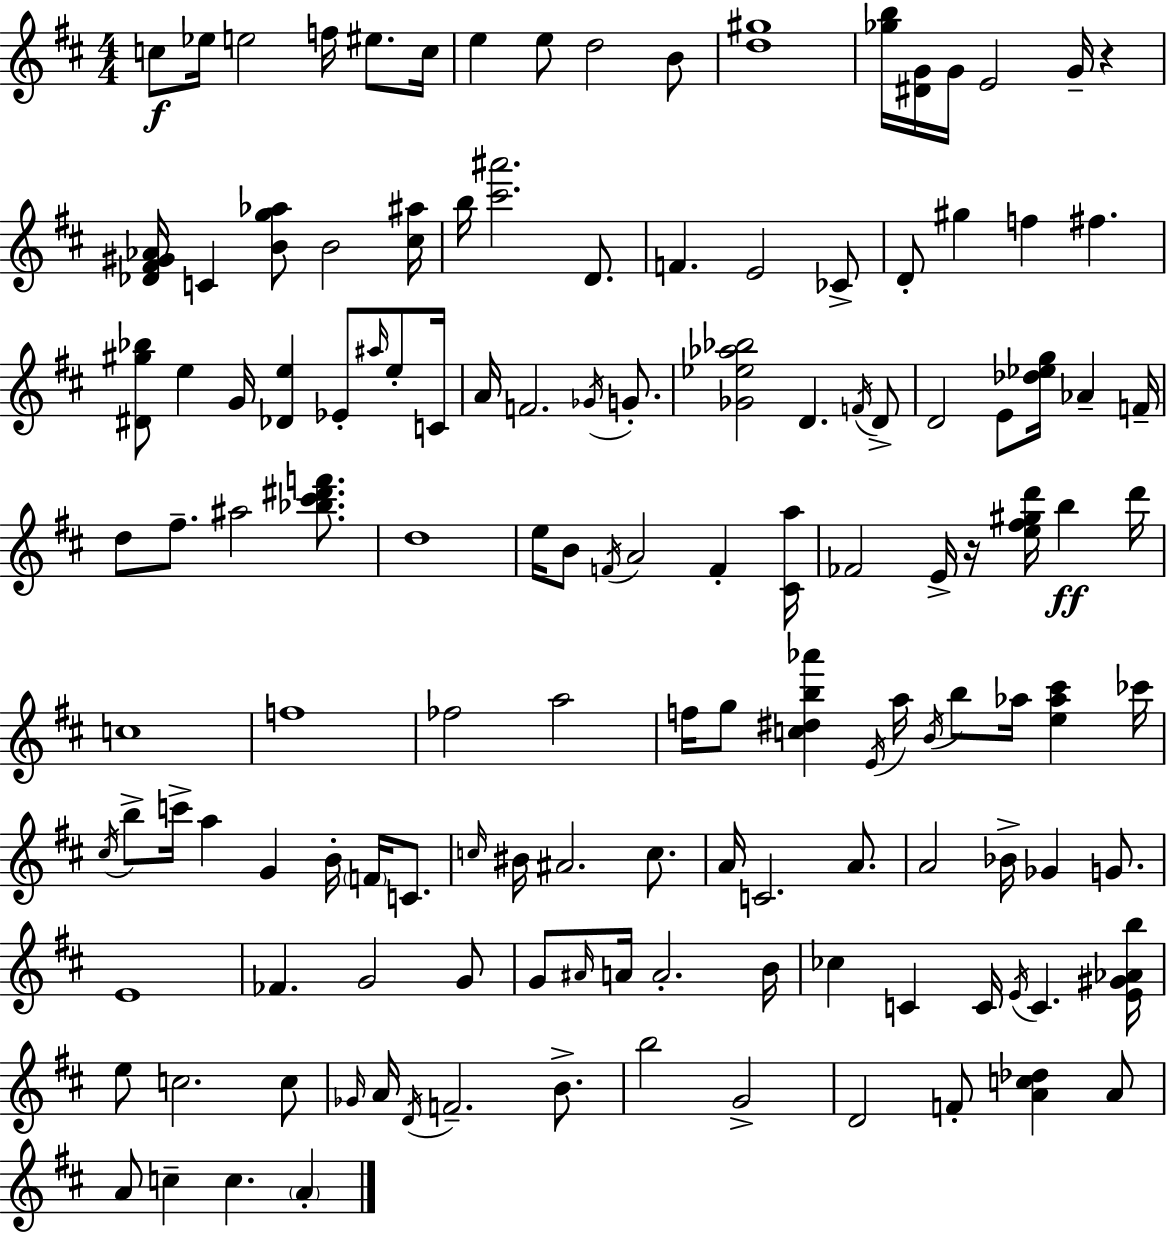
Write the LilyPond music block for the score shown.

{
  \clef treble
  \numericTimeSignature
  \time 4/4
  \key d \major
  c''8\f ees''16 e''2 f''16 eis''8. c''16 | e''4 e''8 d''2 b'8 | <d'' gis''>1 | <ges'' b''>16 <dis' g'>16 g'16 e'2 g'16-- r4 | \break <des' fis' gis' aes'>16 c'4 <b' g'' aes''>8 b'2 <cis'' ais''>16 | b''16 <cis''' ais'''>2. d'8. | f'4. e'2 ces'8-> | d'8-. gis''4 f''4 fis''4. | \break <dis' gis'' bes''>8 e''4 g'16 <des' e''>4 ees'8-. \grace { ais''16 } e''8-. c'16 | a'16 f'2. \acciaccatura { ges'16 } g'8.-. | <ges' ees'' aes'' bes''>2 d'4. \acciaccatura { f'16 } d'8-> | d'2 e'8 <des'' ees'' g''>16 aes'4-- f'16-- | \break d''8 fis''8.-- ais''2 <bes'' cis''' dis''' f'''>8. | d''1 | e''16 b'8 \acciaccatura { f'16 } a'2 f'4-. <cis' a''>16 | fes'2 e'16-> r16 <e'' fis'' gis'' d'''>16 b''4\ff d'''16 | \break c''1 | f''1 | fes''2 a''2 | f''16 g''8 <c'' dis'' b'' aes'''>4 \acciaccatura { e'16 } a''16 \acciaccatura { b'16 } b''8 aes''16 <e'' aes'' cis'''>4 ces'''16 | \break \acciaccatura { cis''16 } b''8-> c'''16-> a''4 g'4 b'16-. \parenthesize f'16 c'8. | \grace { c''16 } bis'16 ais'2. c''8. | a'16 c'2. a'8. | a'2 bes'16-> ges'4 g'8. | \break e'1 | fes'4. g'2 g'8 | g'8 \grace { ais'16 } a'16 a'2.-. b'16 | ces''4 c'4 c'16 \acciaccatura { e'16 } c'4. <e' gis' aes' b''>16 | \break e''8 c''2. c''8 | \grace { ges'16 } a'16 \acciaccatura { d'16 } f'2.-- b'8.-> | b''2 g'2-> | d'2 f'8-. <a' c'' des''>4 a'8 | \break a'8 c''4-- c''4. \parenthesize a'4-. | \bar "|."
}